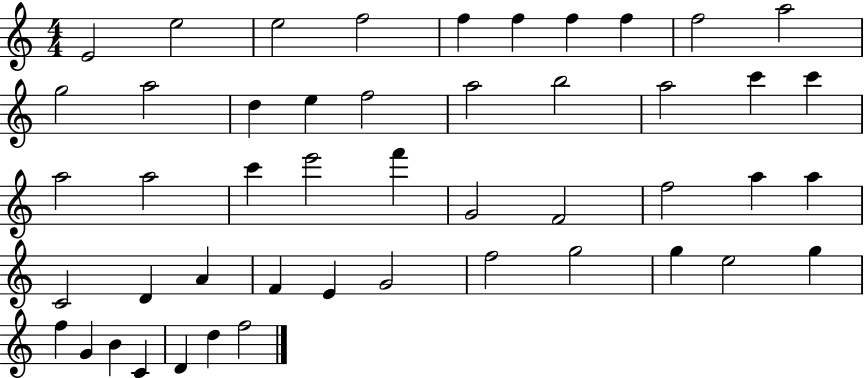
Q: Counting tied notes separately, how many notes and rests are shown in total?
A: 48